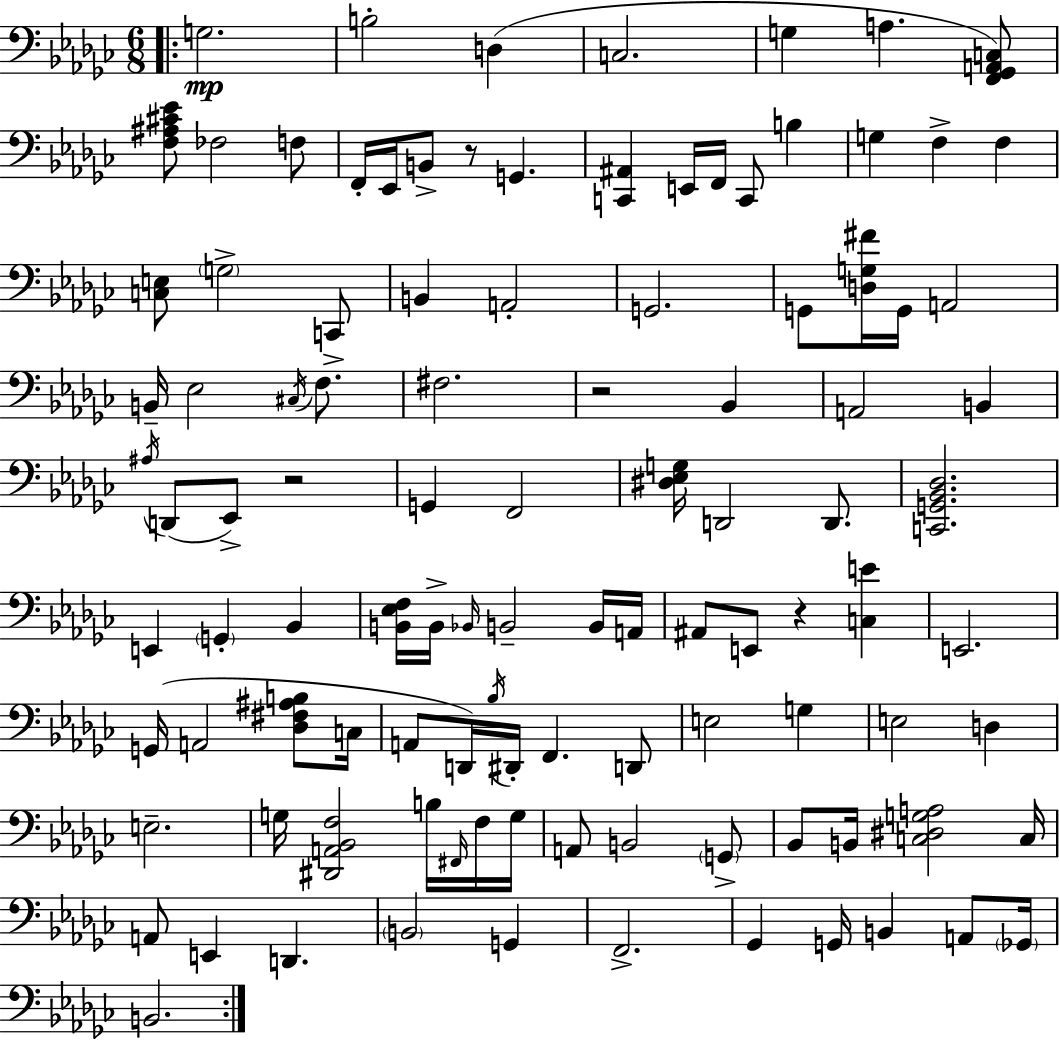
G3/h. B3/h D3/q C3/h. G3/q A3/q. [F2,Gb2,A2,C3]/e [F3,A#3,C#4,Eb4]/e Fb3/h F3/e F2/s Eb2/s B2/e R/e G2/q. [C2,A#2]/q E2/s F2/s C2/e B3/q G3/q F3/q F3/q [C3,E3]/e G3/h C2/e B2/q A2/h G2/h. G2/e [D3,G3,F#4]/s G2/s A2/h B2/s Eb3/h {C#3/s} F3/e. F#3/h. R/h Bb2/q A2/h B2/q {A#3/s} D2/e Eb2/e R/h G2/q F2/h [D#3,Eb3,G3]/s D2/h D2/e. [C2,G2,Bb2,Db3]/h. E2/q G2/q Bb2/q [B2,Eb3,F3]/s B2/s {Bb2/s} B2/h B2/s A2/s A#2/e E2/e R/q [C3,E4]/q E2/h. G2/s A2/h [Db3,F#3,A#3,B3]/e C3/s A2/e D2/s {Bb3/s} D#2/s F2/q. D2/e E3/h G3/q E3/h D3/q E3/h. G3/s [D#2,A2,Bb2,F3]/h B3/s {F#2/s} F3/s G3/s A2/e B2/h G2/e Bb2/e B2/s [C3,D#3,G3,A3]/h C3/s A2/e E2/q D2/q. B2/h G2/q F2/h. Gb2/q G2/s B2/q A2/e Gb2/s B2/h.